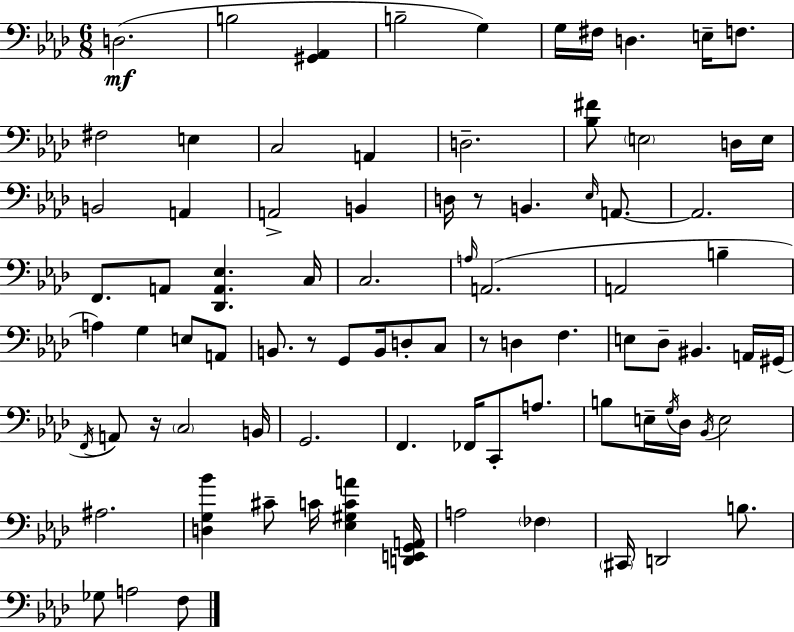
{
  \clef bass
  \numericTimeSignature
  \time 6/8
  \key f \minor
  d2.(\mf | b2 <gis, aes,>4 | b2-- g4) | g16 fis16 d4. e16-- f8. | \break fis2 e4 | c2 a,4 | d2.-- | <bes fis'>8 \parenthesize e2 d16 e16 | \break b,2 a,4 | a,2-> b,4 | d16 r8 b,4. \grace { ees16 } a,8.~ | a,2. | \break f,8. a,8 <des, a, ees>4. c16 | c2. | \grace { a16 }( a,2. | a,2 b4-- | \break a4) g4 e8 a,8 | b,8. r8 g,8 b,16 d8-. c8 | r8 d4 f4. | e8 des8-- bis,4. a,16 gis,16( | \break \acciaccatura { f,16 } a,8) r16 \parenthesize c2 b,16 | g,2. | f,4. fes,16 c,8-. a8. | b8 e16-- \acciaccatura { g16 } des16 \acciaccatura { bes,16 } e2 | \break ais2. | <d g bes'>4 cis'8-- c'16 <ees gis c' a'>4 <d, e, g, a,>16 | a2 \parenthesize fes4 | \parenthesize cis,16 d,2 b8. | \break ges8 a2 f8 | \bar "|."
}